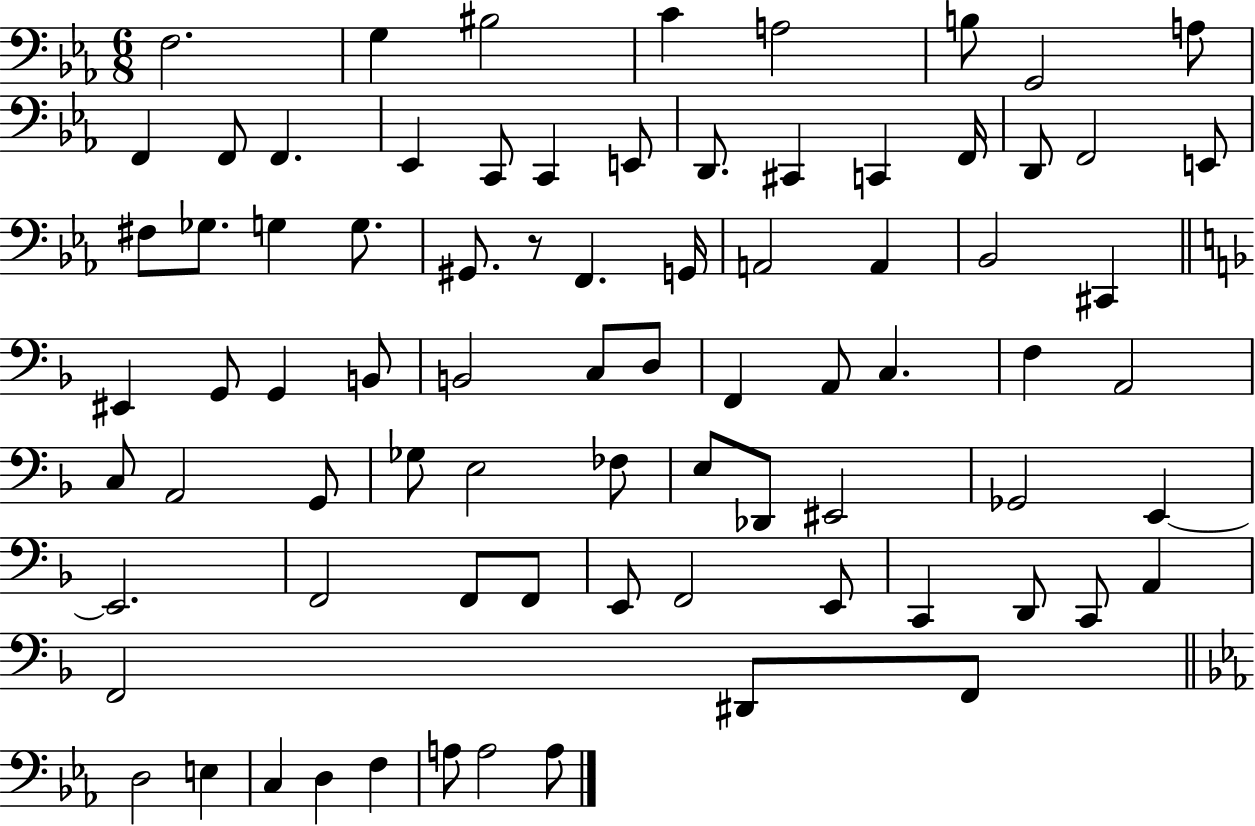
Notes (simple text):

F3/h. G3/q B#3/h C4/q A3/h B3/e G2/h A3/e F2/q F2/e F2/q. Eb2/q C2/e C2/q E2/e D2/e. C#2/q C2/q F2/s D2/e F2/h E2/e F#3/e Gb3/e. G3/q G3/e. G#2/e. R/e F2/q. G2/s A2/h A2/q Bb2/h C#2/q E#2/q G2/e G2/q B2/e B2/h C3/e D3/e F2/q A2/e C3/q. F3/q A2/h C3/e A2/h G2/e Gb3/e E3/h Fb3/e E3/e Db2/e E#2/h Gb2/h E2/q E2/h. F2/h F2/e F2/e E2/e F2/h E2/e C2/q D2/e C2/e A2/q F2/h D#2/e F2/e D3/h E3/q C3/q D3/q F3/q A3/e A3/h A3/e